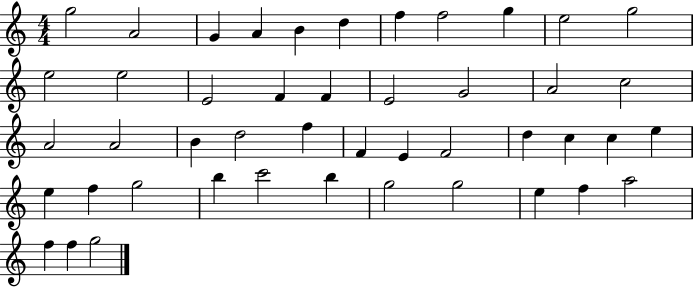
G5/h A4/h G4/q A4/q B4/q D5/q F5/q F5/h G5/q E5/h G5/h E5/h E5/h E4/h F4/q F4/q E4/h G4/h A4/h C5/h A4/h A4/h B4/q D5/h F5/q F4/q E4/q F4/h D5/q C5/q C5/q E5/q E5/q F5/q G5/h B5/q C6/h B5/q G5/h G5/h E5/q F5/q A5/h F5/q F5/q G5/h